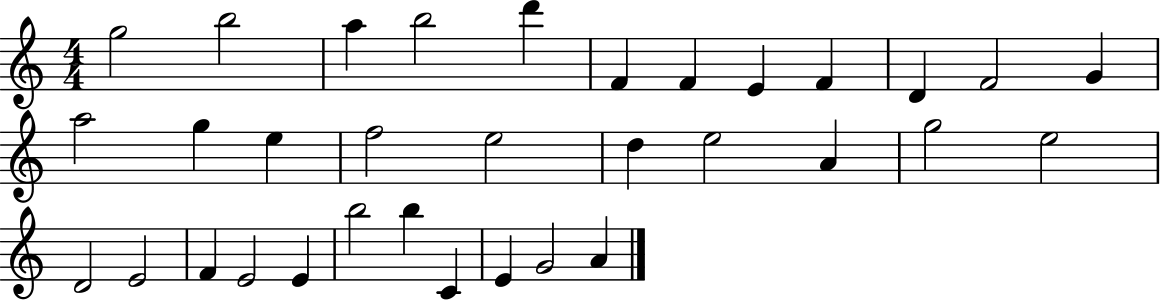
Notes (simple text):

G5/h B5/h A5/q B5/h D6/q F4/q F4/q E4/q F4/q D4/q F4/h G4/q A5/h G5/q E5/q F5/h E5/h D5/q E5/h A4/q G5/h E5/h D4/h E4/h F4/q E4/h E4/q B5/h B5/q C4/q E4/q G4/h A4/q